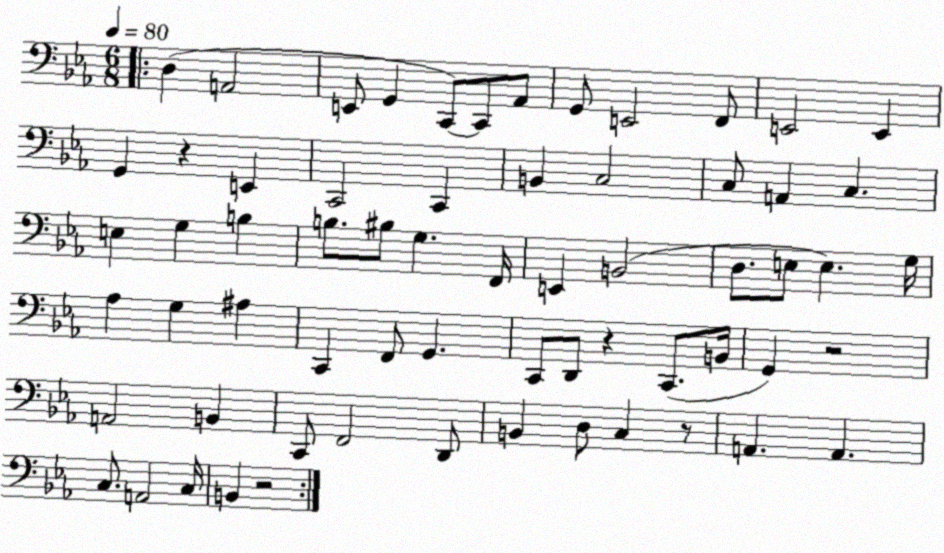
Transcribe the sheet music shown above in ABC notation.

X:1
T:
M:6/8
L:1/8
Q:1/4=80
K:Eb clef=bass
|: (D,2 =A,,4 | =E,, G,,2 C,,-) C,, A,, | G,, =E,,4 F,, | =E,,4 =E,,2 |
G,,2 z2 =E,,2 | C,,4 C,,2 | =B,,2 C,4 | C, =A,,2 C,3 |
=E,2 G,2 =B,2 | =B,3/2 ^B, G,3 F,,/2 | =E,,2 (=B,,4 | D,3/2 =E, =E,3) G,/2 |
A,2 G,2 ^A,2 | C,,2 F,, G,,3 | C,, D,, z2 (C,,3/2 =B,,/2 | G,,2) z4 |
=A,,4 =B,,2 | C,, F,,4 D,, | =B,,2 D, C,2 z | =A,,3 =A,,3 |
C,3/2 =A,,4 C,/2 | =B,,2 z4 :|